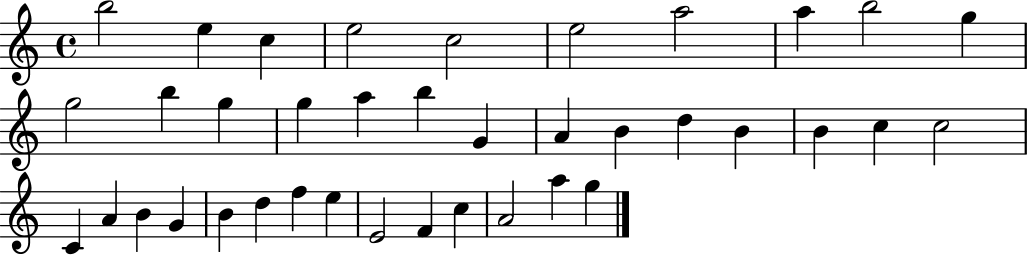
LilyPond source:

{
  \clef treble
  \time 4/4
  \defaultTimeSignature
  \key c \major
  b''2 e''4 c''4 | e''2 c''2 | e''2 a''2 | a''4 b''2 g''4 | \break g''2 b''4 g''4 | g''4 a''4 b''4 g'4 | a'4 b'4 d''4 b'4 | b'4 c''4 c''2 | \break c'4 a'4 b'4 g'4 | b'4 d''4 f''4 e''4 | e'2 f'4 c''4 | a'2 a''4 g''4 | \break \bar "|."
}